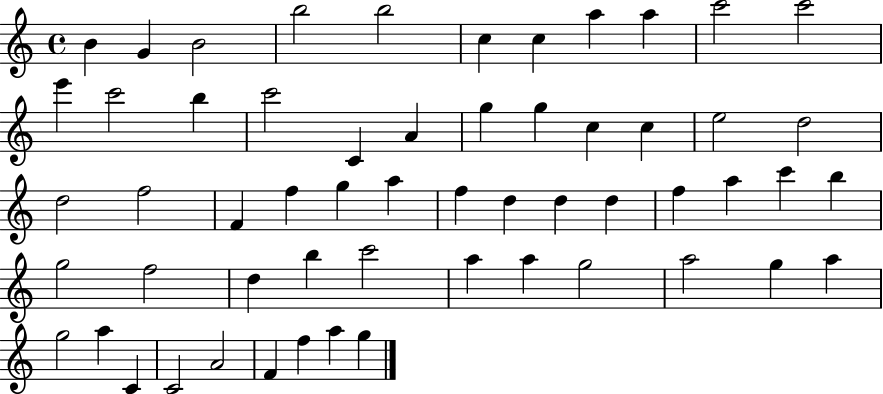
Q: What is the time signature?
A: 4/4